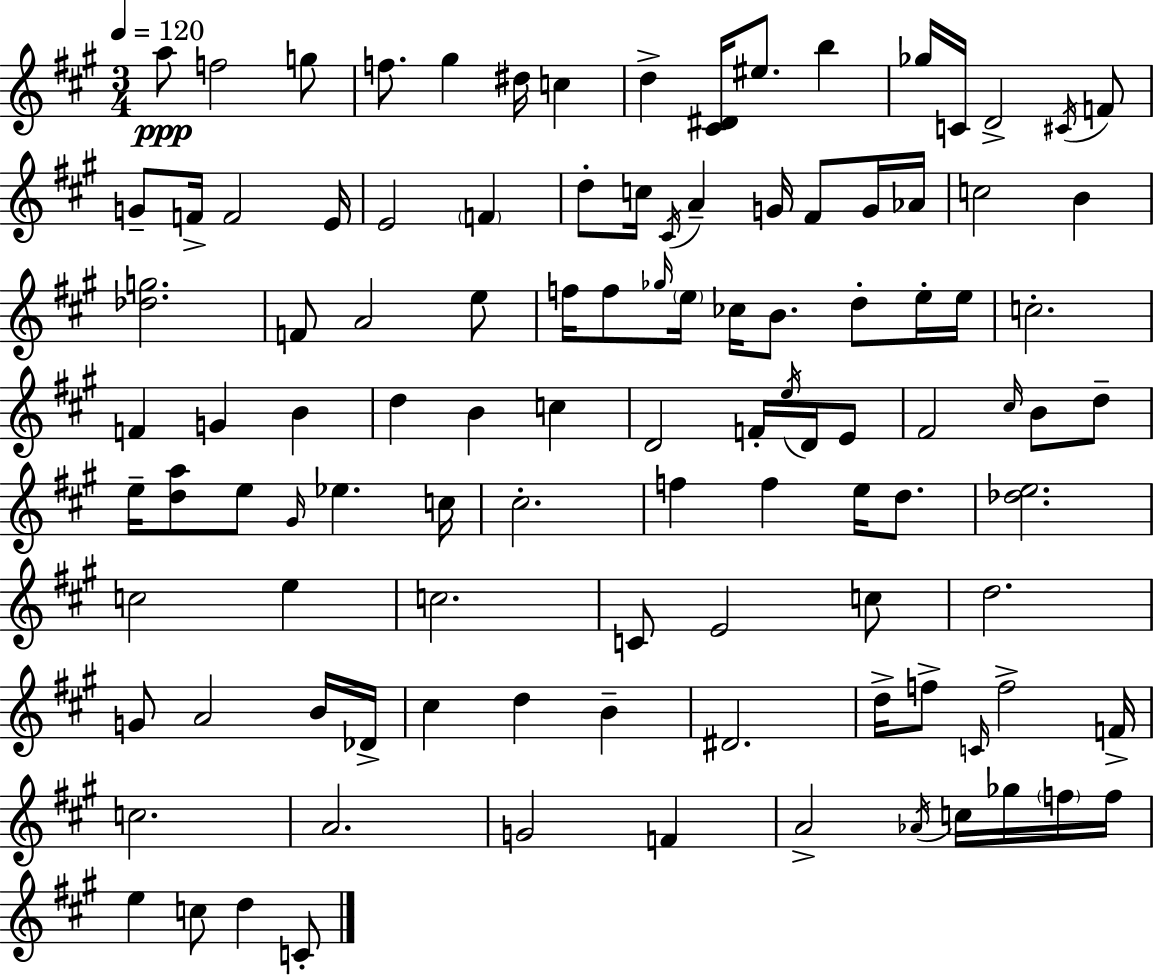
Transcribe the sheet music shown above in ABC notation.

X:1
T:
M:3/4
L:1/8
Q:1/4=120
K:A
!ppp!a =f4 =g | =f3/2 g2 ^d/2 =c2 | !accent!d2 [C^D]/2 ^e3/2 b2 | _g/2 =C/2 !accent!D4 {/^C/2} =F |
!tenuto!=G !accent!=F/2 =F4 E/2 | E4 =F2 | .d =c/2 {/^C/2} !tenuto!A2 =G/2 F =G/2 _A/2 | =c4 B2 |
[_d=g]6 | =F A4 e | =f/2 =f {_g/2} e/2 _c/2 B3/2 .d .e/2 e/2 | .=c6 |
=F2 =G2 B2 | d2 B2 =c2 | D4 .=F/2 {/e/2} D/2 E | F4 {c/2} B !tenuto!d |
!tenuto!e/2 [da] e {G/2} _e3 =c/2 | .c6 | =f2 =f2 e/2 d3/2 | [_de]6 |
=c4 e2 | =c6 | =C E4 =c | d6 |
=G A4 B/2 !accent!_D/2 | c2 d2 !tenuto!B2 | ^D6 | !accent!d/2 !accent!=f {=C/2} !accent!=f4 !accent!=F/2 |
=c6 | A6 | =G4 =F2 | !accent!A4 {/_A/2} =c/2 _g/2 =f/2 =f/2 |
e2 =c d2 .=C |]